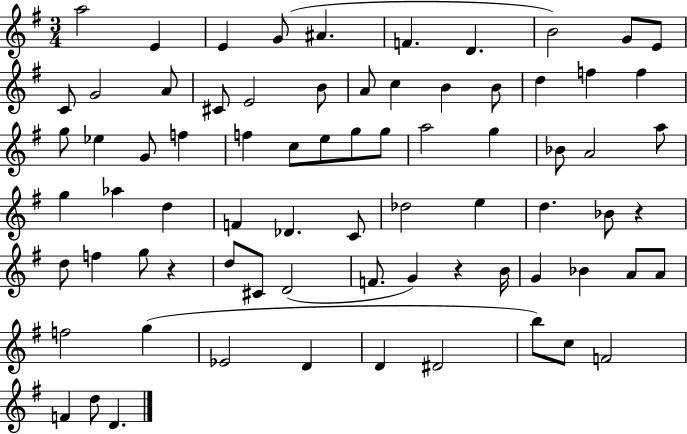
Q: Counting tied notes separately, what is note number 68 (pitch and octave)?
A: C5